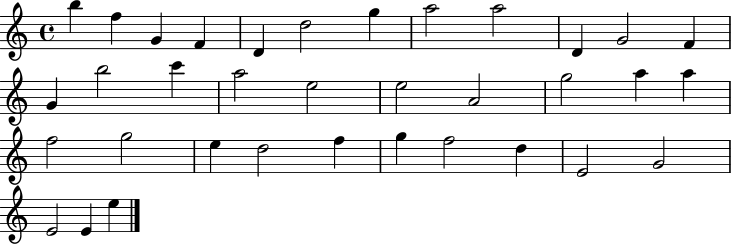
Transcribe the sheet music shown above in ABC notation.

X:1
T:
M:C
L:1/8
K:C
b2 f2 G2 F2 | D2 d4 g2 | a4 a4 | D2 G4 F2 |
G2 b4 c'2 | a4 e4 | e4 A4 | g4 a2 a2 |
f4 g4 | e2 d4 f2 | g2 f4 d2 | E4 G4 |
E4 E2 e2 |]